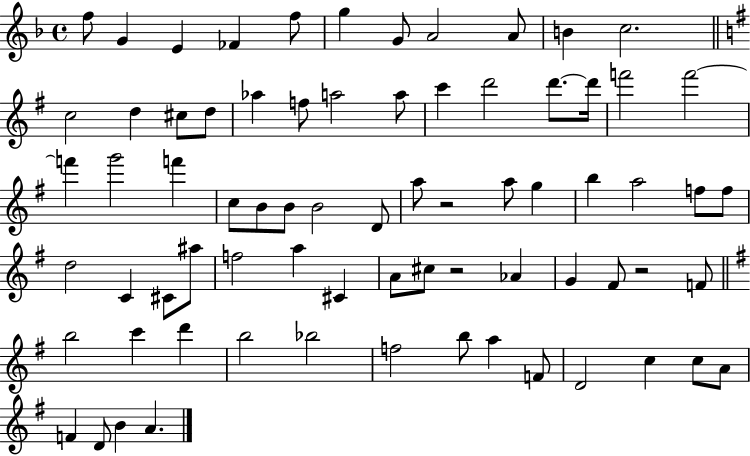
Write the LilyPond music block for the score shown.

{
  \clef treble
  \time 4/4
  \defaultTimeSignature
  \key f \major
  f''8 g'4 e'4 fes'4 f''8 | g''4 g'8 a'2 a'8 | b'4 c''2. | \bar "||" \break \key g \major c''2 d''4 cis''8 d''8 | aes''4 f''8 a''2 a''8 | c'''4 d'''2 d'''8.~ d'''16 | f'''2 f'''2~ | \break f'''4 g'''2 f'''4 | c''8 b'8 b'8 b'2 d'8 | a''8 r2 a''8 g''4 | b''4 a''2 f''8 f''8 | \break d''2 c'4 cis'8 ais''8 | f''2 a''4 cis'4 | a'8 cis''8 r2 aes'4 | g'4 fis'8 r2 f'8 | \break \bar "||" \break \key g \major b''2 c'''4 d'''4 | b''2 bes''2 | f''2 b''8 a''4 f'8 | d'2 c''4 c''8 a'8 | \break f'4 d'8 b'4 a'4. | \bar "|."
}